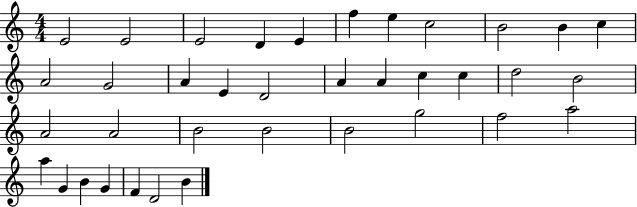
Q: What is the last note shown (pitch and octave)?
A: B4